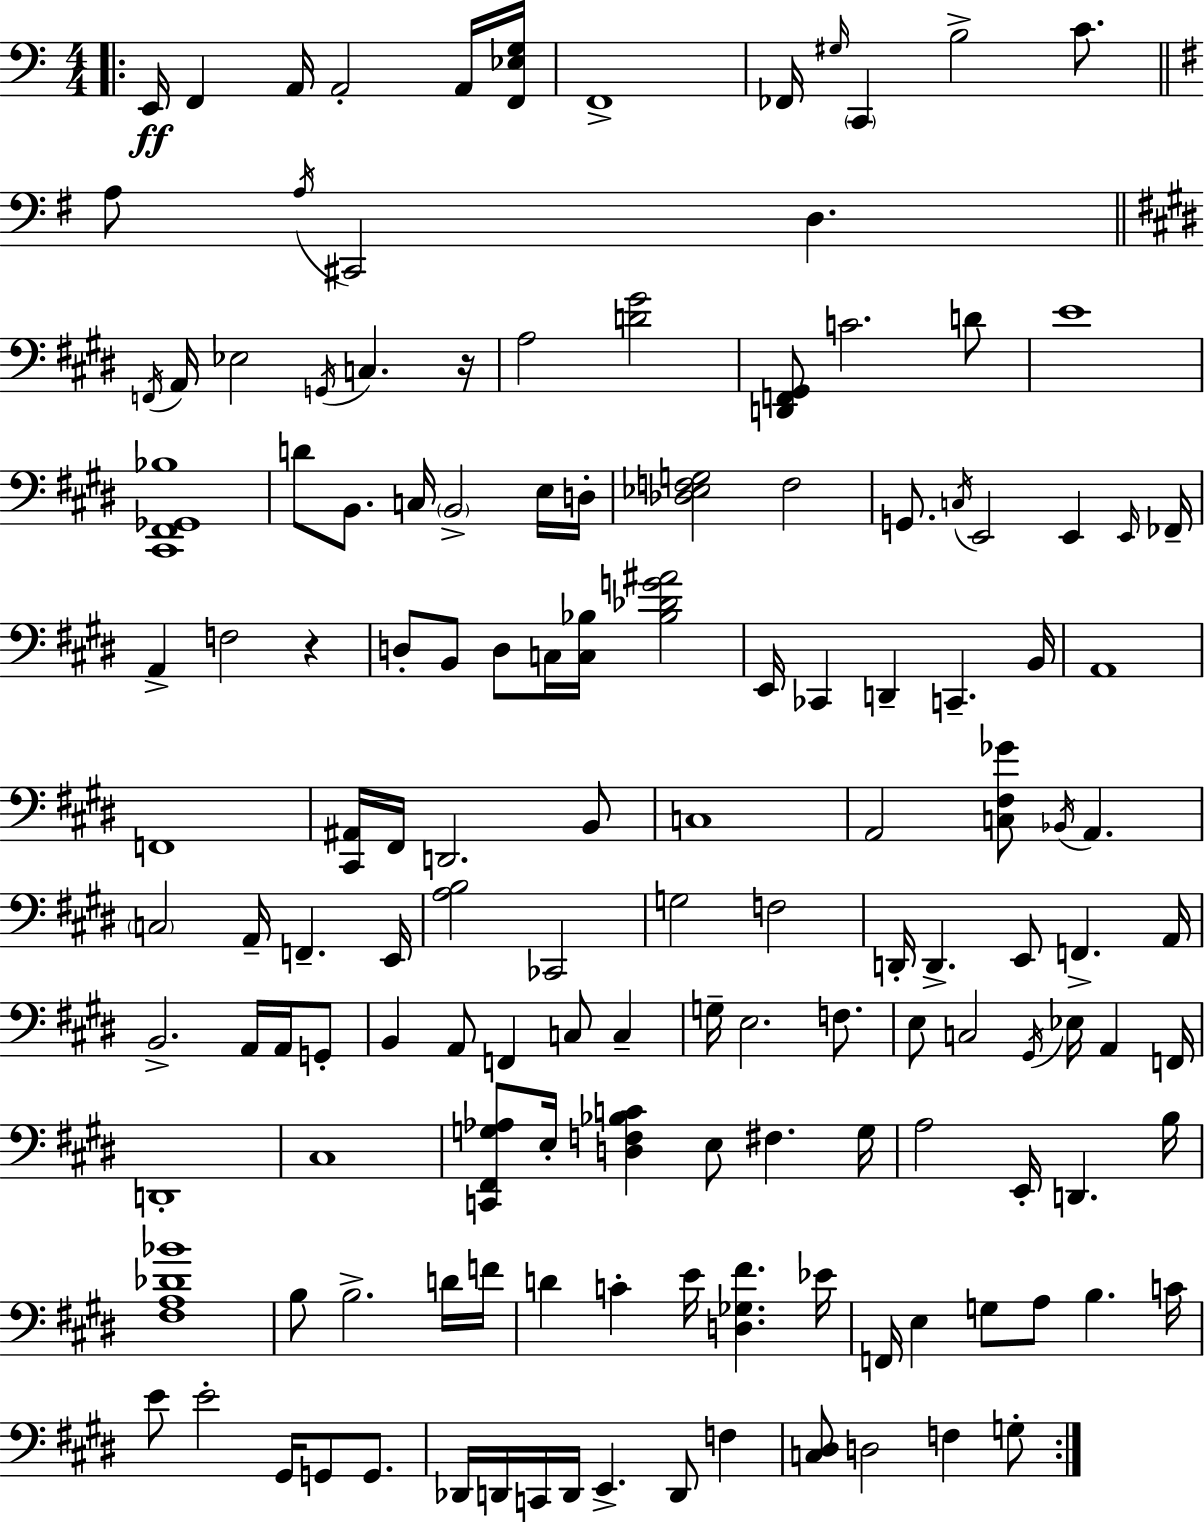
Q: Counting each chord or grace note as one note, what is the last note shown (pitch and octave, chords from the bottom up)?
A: G3